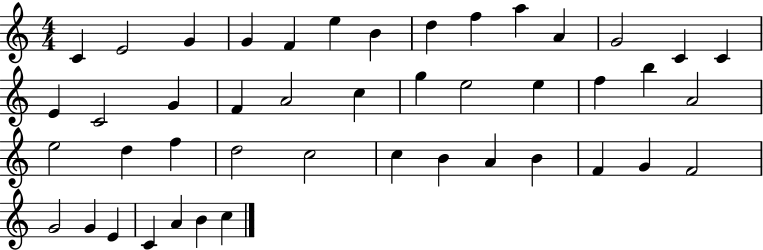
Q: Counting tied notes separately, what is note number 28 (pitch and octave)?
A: D5